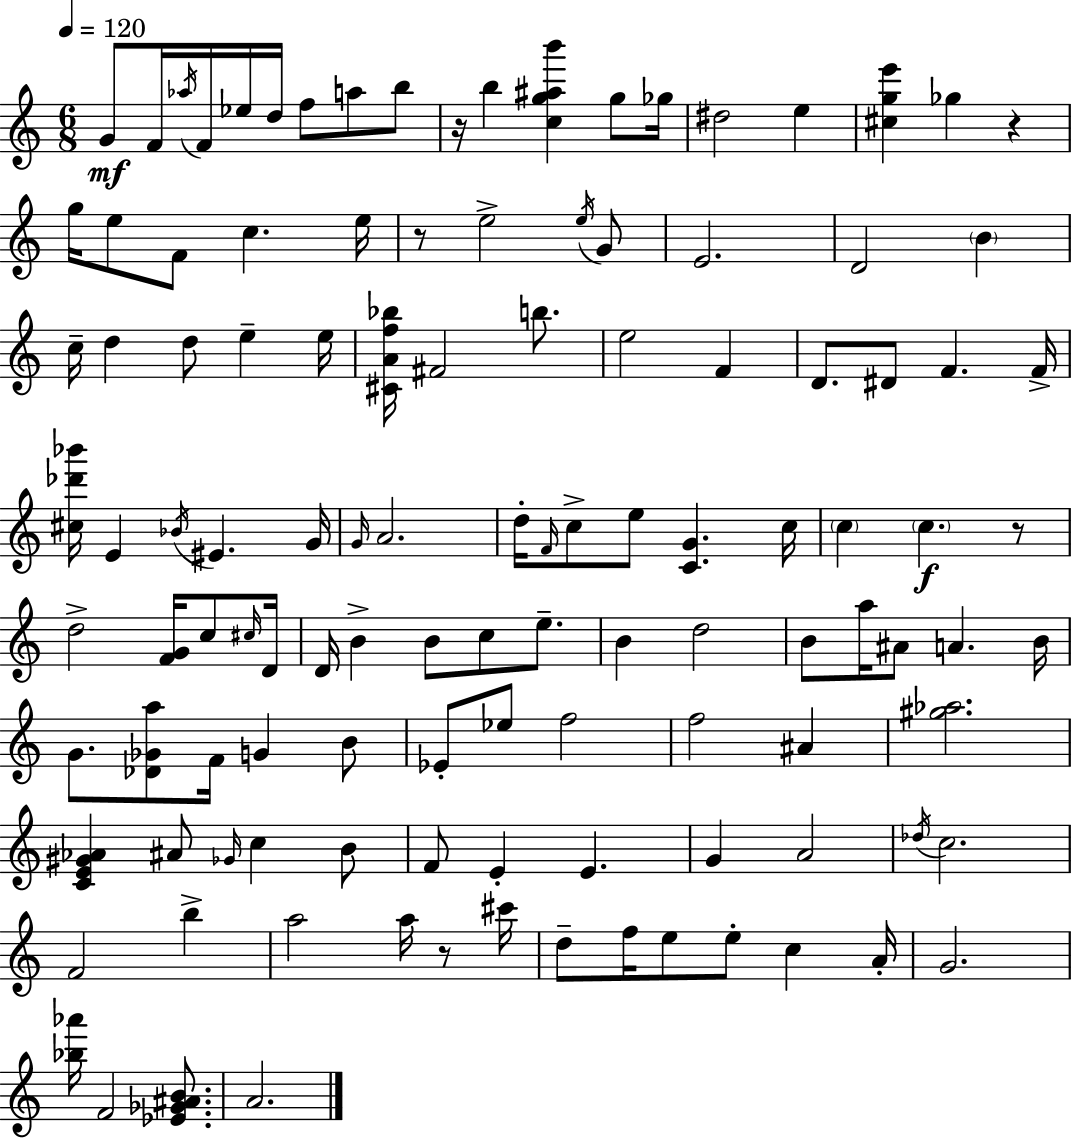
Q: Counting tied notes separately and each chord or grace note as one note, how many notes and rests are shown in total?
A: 118